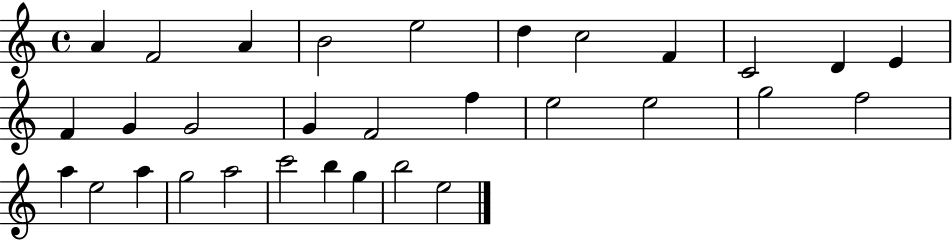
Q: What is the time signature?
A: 4/4